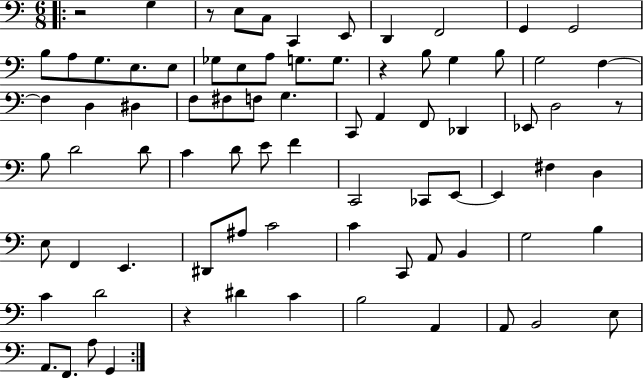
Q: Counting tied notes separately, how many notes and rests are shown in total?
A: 80